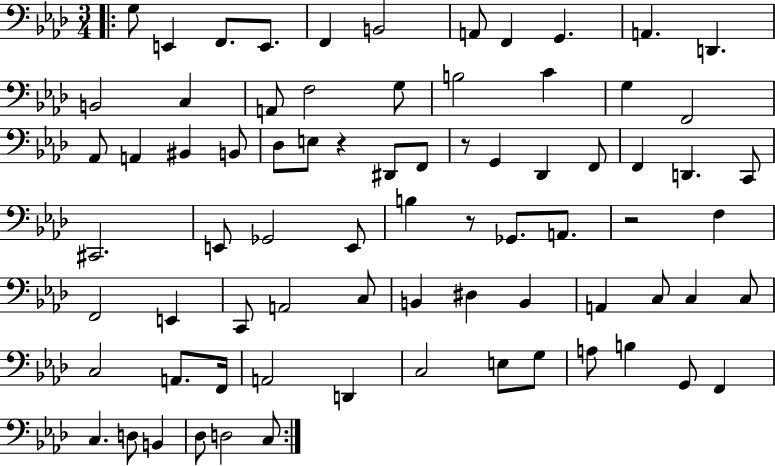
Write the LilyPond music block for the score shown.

{
  \clef bass
  \numericTimeSignature
  \time 3/4
  \key aes \major
  \repeat volta 2 { \bar ".|:" g8 e,4 f,8. e,8. | f,4 b,2 | a,8 f,4 g,4. | a,4. d,4. | \break b,2 c4 | a,8 f2 g8 | b2 c'4 | g4 f,2 | \break aes,8 a,4 bis,4 b,8 | des8 e8 r4 dis,8 f,8 | r8 g,4 des,4 f,8 | f,4 d,4. c,8 | \break cis,2. | e,8 ges,2 e,8 | b4 r8 ges,8. a,8. | r2 f4 | \break f,2 e,4 | c,8 a,2 c8 | b,4 dis4 b,4 | a,4 c8 c4 c8 | \break c2 a,8. f,16 | a,2 d,4 | c2 e8 g8 | a8 b4 g,8 f,4 | \break c4. d8 b,4 | des8 d2 c8 | }
}